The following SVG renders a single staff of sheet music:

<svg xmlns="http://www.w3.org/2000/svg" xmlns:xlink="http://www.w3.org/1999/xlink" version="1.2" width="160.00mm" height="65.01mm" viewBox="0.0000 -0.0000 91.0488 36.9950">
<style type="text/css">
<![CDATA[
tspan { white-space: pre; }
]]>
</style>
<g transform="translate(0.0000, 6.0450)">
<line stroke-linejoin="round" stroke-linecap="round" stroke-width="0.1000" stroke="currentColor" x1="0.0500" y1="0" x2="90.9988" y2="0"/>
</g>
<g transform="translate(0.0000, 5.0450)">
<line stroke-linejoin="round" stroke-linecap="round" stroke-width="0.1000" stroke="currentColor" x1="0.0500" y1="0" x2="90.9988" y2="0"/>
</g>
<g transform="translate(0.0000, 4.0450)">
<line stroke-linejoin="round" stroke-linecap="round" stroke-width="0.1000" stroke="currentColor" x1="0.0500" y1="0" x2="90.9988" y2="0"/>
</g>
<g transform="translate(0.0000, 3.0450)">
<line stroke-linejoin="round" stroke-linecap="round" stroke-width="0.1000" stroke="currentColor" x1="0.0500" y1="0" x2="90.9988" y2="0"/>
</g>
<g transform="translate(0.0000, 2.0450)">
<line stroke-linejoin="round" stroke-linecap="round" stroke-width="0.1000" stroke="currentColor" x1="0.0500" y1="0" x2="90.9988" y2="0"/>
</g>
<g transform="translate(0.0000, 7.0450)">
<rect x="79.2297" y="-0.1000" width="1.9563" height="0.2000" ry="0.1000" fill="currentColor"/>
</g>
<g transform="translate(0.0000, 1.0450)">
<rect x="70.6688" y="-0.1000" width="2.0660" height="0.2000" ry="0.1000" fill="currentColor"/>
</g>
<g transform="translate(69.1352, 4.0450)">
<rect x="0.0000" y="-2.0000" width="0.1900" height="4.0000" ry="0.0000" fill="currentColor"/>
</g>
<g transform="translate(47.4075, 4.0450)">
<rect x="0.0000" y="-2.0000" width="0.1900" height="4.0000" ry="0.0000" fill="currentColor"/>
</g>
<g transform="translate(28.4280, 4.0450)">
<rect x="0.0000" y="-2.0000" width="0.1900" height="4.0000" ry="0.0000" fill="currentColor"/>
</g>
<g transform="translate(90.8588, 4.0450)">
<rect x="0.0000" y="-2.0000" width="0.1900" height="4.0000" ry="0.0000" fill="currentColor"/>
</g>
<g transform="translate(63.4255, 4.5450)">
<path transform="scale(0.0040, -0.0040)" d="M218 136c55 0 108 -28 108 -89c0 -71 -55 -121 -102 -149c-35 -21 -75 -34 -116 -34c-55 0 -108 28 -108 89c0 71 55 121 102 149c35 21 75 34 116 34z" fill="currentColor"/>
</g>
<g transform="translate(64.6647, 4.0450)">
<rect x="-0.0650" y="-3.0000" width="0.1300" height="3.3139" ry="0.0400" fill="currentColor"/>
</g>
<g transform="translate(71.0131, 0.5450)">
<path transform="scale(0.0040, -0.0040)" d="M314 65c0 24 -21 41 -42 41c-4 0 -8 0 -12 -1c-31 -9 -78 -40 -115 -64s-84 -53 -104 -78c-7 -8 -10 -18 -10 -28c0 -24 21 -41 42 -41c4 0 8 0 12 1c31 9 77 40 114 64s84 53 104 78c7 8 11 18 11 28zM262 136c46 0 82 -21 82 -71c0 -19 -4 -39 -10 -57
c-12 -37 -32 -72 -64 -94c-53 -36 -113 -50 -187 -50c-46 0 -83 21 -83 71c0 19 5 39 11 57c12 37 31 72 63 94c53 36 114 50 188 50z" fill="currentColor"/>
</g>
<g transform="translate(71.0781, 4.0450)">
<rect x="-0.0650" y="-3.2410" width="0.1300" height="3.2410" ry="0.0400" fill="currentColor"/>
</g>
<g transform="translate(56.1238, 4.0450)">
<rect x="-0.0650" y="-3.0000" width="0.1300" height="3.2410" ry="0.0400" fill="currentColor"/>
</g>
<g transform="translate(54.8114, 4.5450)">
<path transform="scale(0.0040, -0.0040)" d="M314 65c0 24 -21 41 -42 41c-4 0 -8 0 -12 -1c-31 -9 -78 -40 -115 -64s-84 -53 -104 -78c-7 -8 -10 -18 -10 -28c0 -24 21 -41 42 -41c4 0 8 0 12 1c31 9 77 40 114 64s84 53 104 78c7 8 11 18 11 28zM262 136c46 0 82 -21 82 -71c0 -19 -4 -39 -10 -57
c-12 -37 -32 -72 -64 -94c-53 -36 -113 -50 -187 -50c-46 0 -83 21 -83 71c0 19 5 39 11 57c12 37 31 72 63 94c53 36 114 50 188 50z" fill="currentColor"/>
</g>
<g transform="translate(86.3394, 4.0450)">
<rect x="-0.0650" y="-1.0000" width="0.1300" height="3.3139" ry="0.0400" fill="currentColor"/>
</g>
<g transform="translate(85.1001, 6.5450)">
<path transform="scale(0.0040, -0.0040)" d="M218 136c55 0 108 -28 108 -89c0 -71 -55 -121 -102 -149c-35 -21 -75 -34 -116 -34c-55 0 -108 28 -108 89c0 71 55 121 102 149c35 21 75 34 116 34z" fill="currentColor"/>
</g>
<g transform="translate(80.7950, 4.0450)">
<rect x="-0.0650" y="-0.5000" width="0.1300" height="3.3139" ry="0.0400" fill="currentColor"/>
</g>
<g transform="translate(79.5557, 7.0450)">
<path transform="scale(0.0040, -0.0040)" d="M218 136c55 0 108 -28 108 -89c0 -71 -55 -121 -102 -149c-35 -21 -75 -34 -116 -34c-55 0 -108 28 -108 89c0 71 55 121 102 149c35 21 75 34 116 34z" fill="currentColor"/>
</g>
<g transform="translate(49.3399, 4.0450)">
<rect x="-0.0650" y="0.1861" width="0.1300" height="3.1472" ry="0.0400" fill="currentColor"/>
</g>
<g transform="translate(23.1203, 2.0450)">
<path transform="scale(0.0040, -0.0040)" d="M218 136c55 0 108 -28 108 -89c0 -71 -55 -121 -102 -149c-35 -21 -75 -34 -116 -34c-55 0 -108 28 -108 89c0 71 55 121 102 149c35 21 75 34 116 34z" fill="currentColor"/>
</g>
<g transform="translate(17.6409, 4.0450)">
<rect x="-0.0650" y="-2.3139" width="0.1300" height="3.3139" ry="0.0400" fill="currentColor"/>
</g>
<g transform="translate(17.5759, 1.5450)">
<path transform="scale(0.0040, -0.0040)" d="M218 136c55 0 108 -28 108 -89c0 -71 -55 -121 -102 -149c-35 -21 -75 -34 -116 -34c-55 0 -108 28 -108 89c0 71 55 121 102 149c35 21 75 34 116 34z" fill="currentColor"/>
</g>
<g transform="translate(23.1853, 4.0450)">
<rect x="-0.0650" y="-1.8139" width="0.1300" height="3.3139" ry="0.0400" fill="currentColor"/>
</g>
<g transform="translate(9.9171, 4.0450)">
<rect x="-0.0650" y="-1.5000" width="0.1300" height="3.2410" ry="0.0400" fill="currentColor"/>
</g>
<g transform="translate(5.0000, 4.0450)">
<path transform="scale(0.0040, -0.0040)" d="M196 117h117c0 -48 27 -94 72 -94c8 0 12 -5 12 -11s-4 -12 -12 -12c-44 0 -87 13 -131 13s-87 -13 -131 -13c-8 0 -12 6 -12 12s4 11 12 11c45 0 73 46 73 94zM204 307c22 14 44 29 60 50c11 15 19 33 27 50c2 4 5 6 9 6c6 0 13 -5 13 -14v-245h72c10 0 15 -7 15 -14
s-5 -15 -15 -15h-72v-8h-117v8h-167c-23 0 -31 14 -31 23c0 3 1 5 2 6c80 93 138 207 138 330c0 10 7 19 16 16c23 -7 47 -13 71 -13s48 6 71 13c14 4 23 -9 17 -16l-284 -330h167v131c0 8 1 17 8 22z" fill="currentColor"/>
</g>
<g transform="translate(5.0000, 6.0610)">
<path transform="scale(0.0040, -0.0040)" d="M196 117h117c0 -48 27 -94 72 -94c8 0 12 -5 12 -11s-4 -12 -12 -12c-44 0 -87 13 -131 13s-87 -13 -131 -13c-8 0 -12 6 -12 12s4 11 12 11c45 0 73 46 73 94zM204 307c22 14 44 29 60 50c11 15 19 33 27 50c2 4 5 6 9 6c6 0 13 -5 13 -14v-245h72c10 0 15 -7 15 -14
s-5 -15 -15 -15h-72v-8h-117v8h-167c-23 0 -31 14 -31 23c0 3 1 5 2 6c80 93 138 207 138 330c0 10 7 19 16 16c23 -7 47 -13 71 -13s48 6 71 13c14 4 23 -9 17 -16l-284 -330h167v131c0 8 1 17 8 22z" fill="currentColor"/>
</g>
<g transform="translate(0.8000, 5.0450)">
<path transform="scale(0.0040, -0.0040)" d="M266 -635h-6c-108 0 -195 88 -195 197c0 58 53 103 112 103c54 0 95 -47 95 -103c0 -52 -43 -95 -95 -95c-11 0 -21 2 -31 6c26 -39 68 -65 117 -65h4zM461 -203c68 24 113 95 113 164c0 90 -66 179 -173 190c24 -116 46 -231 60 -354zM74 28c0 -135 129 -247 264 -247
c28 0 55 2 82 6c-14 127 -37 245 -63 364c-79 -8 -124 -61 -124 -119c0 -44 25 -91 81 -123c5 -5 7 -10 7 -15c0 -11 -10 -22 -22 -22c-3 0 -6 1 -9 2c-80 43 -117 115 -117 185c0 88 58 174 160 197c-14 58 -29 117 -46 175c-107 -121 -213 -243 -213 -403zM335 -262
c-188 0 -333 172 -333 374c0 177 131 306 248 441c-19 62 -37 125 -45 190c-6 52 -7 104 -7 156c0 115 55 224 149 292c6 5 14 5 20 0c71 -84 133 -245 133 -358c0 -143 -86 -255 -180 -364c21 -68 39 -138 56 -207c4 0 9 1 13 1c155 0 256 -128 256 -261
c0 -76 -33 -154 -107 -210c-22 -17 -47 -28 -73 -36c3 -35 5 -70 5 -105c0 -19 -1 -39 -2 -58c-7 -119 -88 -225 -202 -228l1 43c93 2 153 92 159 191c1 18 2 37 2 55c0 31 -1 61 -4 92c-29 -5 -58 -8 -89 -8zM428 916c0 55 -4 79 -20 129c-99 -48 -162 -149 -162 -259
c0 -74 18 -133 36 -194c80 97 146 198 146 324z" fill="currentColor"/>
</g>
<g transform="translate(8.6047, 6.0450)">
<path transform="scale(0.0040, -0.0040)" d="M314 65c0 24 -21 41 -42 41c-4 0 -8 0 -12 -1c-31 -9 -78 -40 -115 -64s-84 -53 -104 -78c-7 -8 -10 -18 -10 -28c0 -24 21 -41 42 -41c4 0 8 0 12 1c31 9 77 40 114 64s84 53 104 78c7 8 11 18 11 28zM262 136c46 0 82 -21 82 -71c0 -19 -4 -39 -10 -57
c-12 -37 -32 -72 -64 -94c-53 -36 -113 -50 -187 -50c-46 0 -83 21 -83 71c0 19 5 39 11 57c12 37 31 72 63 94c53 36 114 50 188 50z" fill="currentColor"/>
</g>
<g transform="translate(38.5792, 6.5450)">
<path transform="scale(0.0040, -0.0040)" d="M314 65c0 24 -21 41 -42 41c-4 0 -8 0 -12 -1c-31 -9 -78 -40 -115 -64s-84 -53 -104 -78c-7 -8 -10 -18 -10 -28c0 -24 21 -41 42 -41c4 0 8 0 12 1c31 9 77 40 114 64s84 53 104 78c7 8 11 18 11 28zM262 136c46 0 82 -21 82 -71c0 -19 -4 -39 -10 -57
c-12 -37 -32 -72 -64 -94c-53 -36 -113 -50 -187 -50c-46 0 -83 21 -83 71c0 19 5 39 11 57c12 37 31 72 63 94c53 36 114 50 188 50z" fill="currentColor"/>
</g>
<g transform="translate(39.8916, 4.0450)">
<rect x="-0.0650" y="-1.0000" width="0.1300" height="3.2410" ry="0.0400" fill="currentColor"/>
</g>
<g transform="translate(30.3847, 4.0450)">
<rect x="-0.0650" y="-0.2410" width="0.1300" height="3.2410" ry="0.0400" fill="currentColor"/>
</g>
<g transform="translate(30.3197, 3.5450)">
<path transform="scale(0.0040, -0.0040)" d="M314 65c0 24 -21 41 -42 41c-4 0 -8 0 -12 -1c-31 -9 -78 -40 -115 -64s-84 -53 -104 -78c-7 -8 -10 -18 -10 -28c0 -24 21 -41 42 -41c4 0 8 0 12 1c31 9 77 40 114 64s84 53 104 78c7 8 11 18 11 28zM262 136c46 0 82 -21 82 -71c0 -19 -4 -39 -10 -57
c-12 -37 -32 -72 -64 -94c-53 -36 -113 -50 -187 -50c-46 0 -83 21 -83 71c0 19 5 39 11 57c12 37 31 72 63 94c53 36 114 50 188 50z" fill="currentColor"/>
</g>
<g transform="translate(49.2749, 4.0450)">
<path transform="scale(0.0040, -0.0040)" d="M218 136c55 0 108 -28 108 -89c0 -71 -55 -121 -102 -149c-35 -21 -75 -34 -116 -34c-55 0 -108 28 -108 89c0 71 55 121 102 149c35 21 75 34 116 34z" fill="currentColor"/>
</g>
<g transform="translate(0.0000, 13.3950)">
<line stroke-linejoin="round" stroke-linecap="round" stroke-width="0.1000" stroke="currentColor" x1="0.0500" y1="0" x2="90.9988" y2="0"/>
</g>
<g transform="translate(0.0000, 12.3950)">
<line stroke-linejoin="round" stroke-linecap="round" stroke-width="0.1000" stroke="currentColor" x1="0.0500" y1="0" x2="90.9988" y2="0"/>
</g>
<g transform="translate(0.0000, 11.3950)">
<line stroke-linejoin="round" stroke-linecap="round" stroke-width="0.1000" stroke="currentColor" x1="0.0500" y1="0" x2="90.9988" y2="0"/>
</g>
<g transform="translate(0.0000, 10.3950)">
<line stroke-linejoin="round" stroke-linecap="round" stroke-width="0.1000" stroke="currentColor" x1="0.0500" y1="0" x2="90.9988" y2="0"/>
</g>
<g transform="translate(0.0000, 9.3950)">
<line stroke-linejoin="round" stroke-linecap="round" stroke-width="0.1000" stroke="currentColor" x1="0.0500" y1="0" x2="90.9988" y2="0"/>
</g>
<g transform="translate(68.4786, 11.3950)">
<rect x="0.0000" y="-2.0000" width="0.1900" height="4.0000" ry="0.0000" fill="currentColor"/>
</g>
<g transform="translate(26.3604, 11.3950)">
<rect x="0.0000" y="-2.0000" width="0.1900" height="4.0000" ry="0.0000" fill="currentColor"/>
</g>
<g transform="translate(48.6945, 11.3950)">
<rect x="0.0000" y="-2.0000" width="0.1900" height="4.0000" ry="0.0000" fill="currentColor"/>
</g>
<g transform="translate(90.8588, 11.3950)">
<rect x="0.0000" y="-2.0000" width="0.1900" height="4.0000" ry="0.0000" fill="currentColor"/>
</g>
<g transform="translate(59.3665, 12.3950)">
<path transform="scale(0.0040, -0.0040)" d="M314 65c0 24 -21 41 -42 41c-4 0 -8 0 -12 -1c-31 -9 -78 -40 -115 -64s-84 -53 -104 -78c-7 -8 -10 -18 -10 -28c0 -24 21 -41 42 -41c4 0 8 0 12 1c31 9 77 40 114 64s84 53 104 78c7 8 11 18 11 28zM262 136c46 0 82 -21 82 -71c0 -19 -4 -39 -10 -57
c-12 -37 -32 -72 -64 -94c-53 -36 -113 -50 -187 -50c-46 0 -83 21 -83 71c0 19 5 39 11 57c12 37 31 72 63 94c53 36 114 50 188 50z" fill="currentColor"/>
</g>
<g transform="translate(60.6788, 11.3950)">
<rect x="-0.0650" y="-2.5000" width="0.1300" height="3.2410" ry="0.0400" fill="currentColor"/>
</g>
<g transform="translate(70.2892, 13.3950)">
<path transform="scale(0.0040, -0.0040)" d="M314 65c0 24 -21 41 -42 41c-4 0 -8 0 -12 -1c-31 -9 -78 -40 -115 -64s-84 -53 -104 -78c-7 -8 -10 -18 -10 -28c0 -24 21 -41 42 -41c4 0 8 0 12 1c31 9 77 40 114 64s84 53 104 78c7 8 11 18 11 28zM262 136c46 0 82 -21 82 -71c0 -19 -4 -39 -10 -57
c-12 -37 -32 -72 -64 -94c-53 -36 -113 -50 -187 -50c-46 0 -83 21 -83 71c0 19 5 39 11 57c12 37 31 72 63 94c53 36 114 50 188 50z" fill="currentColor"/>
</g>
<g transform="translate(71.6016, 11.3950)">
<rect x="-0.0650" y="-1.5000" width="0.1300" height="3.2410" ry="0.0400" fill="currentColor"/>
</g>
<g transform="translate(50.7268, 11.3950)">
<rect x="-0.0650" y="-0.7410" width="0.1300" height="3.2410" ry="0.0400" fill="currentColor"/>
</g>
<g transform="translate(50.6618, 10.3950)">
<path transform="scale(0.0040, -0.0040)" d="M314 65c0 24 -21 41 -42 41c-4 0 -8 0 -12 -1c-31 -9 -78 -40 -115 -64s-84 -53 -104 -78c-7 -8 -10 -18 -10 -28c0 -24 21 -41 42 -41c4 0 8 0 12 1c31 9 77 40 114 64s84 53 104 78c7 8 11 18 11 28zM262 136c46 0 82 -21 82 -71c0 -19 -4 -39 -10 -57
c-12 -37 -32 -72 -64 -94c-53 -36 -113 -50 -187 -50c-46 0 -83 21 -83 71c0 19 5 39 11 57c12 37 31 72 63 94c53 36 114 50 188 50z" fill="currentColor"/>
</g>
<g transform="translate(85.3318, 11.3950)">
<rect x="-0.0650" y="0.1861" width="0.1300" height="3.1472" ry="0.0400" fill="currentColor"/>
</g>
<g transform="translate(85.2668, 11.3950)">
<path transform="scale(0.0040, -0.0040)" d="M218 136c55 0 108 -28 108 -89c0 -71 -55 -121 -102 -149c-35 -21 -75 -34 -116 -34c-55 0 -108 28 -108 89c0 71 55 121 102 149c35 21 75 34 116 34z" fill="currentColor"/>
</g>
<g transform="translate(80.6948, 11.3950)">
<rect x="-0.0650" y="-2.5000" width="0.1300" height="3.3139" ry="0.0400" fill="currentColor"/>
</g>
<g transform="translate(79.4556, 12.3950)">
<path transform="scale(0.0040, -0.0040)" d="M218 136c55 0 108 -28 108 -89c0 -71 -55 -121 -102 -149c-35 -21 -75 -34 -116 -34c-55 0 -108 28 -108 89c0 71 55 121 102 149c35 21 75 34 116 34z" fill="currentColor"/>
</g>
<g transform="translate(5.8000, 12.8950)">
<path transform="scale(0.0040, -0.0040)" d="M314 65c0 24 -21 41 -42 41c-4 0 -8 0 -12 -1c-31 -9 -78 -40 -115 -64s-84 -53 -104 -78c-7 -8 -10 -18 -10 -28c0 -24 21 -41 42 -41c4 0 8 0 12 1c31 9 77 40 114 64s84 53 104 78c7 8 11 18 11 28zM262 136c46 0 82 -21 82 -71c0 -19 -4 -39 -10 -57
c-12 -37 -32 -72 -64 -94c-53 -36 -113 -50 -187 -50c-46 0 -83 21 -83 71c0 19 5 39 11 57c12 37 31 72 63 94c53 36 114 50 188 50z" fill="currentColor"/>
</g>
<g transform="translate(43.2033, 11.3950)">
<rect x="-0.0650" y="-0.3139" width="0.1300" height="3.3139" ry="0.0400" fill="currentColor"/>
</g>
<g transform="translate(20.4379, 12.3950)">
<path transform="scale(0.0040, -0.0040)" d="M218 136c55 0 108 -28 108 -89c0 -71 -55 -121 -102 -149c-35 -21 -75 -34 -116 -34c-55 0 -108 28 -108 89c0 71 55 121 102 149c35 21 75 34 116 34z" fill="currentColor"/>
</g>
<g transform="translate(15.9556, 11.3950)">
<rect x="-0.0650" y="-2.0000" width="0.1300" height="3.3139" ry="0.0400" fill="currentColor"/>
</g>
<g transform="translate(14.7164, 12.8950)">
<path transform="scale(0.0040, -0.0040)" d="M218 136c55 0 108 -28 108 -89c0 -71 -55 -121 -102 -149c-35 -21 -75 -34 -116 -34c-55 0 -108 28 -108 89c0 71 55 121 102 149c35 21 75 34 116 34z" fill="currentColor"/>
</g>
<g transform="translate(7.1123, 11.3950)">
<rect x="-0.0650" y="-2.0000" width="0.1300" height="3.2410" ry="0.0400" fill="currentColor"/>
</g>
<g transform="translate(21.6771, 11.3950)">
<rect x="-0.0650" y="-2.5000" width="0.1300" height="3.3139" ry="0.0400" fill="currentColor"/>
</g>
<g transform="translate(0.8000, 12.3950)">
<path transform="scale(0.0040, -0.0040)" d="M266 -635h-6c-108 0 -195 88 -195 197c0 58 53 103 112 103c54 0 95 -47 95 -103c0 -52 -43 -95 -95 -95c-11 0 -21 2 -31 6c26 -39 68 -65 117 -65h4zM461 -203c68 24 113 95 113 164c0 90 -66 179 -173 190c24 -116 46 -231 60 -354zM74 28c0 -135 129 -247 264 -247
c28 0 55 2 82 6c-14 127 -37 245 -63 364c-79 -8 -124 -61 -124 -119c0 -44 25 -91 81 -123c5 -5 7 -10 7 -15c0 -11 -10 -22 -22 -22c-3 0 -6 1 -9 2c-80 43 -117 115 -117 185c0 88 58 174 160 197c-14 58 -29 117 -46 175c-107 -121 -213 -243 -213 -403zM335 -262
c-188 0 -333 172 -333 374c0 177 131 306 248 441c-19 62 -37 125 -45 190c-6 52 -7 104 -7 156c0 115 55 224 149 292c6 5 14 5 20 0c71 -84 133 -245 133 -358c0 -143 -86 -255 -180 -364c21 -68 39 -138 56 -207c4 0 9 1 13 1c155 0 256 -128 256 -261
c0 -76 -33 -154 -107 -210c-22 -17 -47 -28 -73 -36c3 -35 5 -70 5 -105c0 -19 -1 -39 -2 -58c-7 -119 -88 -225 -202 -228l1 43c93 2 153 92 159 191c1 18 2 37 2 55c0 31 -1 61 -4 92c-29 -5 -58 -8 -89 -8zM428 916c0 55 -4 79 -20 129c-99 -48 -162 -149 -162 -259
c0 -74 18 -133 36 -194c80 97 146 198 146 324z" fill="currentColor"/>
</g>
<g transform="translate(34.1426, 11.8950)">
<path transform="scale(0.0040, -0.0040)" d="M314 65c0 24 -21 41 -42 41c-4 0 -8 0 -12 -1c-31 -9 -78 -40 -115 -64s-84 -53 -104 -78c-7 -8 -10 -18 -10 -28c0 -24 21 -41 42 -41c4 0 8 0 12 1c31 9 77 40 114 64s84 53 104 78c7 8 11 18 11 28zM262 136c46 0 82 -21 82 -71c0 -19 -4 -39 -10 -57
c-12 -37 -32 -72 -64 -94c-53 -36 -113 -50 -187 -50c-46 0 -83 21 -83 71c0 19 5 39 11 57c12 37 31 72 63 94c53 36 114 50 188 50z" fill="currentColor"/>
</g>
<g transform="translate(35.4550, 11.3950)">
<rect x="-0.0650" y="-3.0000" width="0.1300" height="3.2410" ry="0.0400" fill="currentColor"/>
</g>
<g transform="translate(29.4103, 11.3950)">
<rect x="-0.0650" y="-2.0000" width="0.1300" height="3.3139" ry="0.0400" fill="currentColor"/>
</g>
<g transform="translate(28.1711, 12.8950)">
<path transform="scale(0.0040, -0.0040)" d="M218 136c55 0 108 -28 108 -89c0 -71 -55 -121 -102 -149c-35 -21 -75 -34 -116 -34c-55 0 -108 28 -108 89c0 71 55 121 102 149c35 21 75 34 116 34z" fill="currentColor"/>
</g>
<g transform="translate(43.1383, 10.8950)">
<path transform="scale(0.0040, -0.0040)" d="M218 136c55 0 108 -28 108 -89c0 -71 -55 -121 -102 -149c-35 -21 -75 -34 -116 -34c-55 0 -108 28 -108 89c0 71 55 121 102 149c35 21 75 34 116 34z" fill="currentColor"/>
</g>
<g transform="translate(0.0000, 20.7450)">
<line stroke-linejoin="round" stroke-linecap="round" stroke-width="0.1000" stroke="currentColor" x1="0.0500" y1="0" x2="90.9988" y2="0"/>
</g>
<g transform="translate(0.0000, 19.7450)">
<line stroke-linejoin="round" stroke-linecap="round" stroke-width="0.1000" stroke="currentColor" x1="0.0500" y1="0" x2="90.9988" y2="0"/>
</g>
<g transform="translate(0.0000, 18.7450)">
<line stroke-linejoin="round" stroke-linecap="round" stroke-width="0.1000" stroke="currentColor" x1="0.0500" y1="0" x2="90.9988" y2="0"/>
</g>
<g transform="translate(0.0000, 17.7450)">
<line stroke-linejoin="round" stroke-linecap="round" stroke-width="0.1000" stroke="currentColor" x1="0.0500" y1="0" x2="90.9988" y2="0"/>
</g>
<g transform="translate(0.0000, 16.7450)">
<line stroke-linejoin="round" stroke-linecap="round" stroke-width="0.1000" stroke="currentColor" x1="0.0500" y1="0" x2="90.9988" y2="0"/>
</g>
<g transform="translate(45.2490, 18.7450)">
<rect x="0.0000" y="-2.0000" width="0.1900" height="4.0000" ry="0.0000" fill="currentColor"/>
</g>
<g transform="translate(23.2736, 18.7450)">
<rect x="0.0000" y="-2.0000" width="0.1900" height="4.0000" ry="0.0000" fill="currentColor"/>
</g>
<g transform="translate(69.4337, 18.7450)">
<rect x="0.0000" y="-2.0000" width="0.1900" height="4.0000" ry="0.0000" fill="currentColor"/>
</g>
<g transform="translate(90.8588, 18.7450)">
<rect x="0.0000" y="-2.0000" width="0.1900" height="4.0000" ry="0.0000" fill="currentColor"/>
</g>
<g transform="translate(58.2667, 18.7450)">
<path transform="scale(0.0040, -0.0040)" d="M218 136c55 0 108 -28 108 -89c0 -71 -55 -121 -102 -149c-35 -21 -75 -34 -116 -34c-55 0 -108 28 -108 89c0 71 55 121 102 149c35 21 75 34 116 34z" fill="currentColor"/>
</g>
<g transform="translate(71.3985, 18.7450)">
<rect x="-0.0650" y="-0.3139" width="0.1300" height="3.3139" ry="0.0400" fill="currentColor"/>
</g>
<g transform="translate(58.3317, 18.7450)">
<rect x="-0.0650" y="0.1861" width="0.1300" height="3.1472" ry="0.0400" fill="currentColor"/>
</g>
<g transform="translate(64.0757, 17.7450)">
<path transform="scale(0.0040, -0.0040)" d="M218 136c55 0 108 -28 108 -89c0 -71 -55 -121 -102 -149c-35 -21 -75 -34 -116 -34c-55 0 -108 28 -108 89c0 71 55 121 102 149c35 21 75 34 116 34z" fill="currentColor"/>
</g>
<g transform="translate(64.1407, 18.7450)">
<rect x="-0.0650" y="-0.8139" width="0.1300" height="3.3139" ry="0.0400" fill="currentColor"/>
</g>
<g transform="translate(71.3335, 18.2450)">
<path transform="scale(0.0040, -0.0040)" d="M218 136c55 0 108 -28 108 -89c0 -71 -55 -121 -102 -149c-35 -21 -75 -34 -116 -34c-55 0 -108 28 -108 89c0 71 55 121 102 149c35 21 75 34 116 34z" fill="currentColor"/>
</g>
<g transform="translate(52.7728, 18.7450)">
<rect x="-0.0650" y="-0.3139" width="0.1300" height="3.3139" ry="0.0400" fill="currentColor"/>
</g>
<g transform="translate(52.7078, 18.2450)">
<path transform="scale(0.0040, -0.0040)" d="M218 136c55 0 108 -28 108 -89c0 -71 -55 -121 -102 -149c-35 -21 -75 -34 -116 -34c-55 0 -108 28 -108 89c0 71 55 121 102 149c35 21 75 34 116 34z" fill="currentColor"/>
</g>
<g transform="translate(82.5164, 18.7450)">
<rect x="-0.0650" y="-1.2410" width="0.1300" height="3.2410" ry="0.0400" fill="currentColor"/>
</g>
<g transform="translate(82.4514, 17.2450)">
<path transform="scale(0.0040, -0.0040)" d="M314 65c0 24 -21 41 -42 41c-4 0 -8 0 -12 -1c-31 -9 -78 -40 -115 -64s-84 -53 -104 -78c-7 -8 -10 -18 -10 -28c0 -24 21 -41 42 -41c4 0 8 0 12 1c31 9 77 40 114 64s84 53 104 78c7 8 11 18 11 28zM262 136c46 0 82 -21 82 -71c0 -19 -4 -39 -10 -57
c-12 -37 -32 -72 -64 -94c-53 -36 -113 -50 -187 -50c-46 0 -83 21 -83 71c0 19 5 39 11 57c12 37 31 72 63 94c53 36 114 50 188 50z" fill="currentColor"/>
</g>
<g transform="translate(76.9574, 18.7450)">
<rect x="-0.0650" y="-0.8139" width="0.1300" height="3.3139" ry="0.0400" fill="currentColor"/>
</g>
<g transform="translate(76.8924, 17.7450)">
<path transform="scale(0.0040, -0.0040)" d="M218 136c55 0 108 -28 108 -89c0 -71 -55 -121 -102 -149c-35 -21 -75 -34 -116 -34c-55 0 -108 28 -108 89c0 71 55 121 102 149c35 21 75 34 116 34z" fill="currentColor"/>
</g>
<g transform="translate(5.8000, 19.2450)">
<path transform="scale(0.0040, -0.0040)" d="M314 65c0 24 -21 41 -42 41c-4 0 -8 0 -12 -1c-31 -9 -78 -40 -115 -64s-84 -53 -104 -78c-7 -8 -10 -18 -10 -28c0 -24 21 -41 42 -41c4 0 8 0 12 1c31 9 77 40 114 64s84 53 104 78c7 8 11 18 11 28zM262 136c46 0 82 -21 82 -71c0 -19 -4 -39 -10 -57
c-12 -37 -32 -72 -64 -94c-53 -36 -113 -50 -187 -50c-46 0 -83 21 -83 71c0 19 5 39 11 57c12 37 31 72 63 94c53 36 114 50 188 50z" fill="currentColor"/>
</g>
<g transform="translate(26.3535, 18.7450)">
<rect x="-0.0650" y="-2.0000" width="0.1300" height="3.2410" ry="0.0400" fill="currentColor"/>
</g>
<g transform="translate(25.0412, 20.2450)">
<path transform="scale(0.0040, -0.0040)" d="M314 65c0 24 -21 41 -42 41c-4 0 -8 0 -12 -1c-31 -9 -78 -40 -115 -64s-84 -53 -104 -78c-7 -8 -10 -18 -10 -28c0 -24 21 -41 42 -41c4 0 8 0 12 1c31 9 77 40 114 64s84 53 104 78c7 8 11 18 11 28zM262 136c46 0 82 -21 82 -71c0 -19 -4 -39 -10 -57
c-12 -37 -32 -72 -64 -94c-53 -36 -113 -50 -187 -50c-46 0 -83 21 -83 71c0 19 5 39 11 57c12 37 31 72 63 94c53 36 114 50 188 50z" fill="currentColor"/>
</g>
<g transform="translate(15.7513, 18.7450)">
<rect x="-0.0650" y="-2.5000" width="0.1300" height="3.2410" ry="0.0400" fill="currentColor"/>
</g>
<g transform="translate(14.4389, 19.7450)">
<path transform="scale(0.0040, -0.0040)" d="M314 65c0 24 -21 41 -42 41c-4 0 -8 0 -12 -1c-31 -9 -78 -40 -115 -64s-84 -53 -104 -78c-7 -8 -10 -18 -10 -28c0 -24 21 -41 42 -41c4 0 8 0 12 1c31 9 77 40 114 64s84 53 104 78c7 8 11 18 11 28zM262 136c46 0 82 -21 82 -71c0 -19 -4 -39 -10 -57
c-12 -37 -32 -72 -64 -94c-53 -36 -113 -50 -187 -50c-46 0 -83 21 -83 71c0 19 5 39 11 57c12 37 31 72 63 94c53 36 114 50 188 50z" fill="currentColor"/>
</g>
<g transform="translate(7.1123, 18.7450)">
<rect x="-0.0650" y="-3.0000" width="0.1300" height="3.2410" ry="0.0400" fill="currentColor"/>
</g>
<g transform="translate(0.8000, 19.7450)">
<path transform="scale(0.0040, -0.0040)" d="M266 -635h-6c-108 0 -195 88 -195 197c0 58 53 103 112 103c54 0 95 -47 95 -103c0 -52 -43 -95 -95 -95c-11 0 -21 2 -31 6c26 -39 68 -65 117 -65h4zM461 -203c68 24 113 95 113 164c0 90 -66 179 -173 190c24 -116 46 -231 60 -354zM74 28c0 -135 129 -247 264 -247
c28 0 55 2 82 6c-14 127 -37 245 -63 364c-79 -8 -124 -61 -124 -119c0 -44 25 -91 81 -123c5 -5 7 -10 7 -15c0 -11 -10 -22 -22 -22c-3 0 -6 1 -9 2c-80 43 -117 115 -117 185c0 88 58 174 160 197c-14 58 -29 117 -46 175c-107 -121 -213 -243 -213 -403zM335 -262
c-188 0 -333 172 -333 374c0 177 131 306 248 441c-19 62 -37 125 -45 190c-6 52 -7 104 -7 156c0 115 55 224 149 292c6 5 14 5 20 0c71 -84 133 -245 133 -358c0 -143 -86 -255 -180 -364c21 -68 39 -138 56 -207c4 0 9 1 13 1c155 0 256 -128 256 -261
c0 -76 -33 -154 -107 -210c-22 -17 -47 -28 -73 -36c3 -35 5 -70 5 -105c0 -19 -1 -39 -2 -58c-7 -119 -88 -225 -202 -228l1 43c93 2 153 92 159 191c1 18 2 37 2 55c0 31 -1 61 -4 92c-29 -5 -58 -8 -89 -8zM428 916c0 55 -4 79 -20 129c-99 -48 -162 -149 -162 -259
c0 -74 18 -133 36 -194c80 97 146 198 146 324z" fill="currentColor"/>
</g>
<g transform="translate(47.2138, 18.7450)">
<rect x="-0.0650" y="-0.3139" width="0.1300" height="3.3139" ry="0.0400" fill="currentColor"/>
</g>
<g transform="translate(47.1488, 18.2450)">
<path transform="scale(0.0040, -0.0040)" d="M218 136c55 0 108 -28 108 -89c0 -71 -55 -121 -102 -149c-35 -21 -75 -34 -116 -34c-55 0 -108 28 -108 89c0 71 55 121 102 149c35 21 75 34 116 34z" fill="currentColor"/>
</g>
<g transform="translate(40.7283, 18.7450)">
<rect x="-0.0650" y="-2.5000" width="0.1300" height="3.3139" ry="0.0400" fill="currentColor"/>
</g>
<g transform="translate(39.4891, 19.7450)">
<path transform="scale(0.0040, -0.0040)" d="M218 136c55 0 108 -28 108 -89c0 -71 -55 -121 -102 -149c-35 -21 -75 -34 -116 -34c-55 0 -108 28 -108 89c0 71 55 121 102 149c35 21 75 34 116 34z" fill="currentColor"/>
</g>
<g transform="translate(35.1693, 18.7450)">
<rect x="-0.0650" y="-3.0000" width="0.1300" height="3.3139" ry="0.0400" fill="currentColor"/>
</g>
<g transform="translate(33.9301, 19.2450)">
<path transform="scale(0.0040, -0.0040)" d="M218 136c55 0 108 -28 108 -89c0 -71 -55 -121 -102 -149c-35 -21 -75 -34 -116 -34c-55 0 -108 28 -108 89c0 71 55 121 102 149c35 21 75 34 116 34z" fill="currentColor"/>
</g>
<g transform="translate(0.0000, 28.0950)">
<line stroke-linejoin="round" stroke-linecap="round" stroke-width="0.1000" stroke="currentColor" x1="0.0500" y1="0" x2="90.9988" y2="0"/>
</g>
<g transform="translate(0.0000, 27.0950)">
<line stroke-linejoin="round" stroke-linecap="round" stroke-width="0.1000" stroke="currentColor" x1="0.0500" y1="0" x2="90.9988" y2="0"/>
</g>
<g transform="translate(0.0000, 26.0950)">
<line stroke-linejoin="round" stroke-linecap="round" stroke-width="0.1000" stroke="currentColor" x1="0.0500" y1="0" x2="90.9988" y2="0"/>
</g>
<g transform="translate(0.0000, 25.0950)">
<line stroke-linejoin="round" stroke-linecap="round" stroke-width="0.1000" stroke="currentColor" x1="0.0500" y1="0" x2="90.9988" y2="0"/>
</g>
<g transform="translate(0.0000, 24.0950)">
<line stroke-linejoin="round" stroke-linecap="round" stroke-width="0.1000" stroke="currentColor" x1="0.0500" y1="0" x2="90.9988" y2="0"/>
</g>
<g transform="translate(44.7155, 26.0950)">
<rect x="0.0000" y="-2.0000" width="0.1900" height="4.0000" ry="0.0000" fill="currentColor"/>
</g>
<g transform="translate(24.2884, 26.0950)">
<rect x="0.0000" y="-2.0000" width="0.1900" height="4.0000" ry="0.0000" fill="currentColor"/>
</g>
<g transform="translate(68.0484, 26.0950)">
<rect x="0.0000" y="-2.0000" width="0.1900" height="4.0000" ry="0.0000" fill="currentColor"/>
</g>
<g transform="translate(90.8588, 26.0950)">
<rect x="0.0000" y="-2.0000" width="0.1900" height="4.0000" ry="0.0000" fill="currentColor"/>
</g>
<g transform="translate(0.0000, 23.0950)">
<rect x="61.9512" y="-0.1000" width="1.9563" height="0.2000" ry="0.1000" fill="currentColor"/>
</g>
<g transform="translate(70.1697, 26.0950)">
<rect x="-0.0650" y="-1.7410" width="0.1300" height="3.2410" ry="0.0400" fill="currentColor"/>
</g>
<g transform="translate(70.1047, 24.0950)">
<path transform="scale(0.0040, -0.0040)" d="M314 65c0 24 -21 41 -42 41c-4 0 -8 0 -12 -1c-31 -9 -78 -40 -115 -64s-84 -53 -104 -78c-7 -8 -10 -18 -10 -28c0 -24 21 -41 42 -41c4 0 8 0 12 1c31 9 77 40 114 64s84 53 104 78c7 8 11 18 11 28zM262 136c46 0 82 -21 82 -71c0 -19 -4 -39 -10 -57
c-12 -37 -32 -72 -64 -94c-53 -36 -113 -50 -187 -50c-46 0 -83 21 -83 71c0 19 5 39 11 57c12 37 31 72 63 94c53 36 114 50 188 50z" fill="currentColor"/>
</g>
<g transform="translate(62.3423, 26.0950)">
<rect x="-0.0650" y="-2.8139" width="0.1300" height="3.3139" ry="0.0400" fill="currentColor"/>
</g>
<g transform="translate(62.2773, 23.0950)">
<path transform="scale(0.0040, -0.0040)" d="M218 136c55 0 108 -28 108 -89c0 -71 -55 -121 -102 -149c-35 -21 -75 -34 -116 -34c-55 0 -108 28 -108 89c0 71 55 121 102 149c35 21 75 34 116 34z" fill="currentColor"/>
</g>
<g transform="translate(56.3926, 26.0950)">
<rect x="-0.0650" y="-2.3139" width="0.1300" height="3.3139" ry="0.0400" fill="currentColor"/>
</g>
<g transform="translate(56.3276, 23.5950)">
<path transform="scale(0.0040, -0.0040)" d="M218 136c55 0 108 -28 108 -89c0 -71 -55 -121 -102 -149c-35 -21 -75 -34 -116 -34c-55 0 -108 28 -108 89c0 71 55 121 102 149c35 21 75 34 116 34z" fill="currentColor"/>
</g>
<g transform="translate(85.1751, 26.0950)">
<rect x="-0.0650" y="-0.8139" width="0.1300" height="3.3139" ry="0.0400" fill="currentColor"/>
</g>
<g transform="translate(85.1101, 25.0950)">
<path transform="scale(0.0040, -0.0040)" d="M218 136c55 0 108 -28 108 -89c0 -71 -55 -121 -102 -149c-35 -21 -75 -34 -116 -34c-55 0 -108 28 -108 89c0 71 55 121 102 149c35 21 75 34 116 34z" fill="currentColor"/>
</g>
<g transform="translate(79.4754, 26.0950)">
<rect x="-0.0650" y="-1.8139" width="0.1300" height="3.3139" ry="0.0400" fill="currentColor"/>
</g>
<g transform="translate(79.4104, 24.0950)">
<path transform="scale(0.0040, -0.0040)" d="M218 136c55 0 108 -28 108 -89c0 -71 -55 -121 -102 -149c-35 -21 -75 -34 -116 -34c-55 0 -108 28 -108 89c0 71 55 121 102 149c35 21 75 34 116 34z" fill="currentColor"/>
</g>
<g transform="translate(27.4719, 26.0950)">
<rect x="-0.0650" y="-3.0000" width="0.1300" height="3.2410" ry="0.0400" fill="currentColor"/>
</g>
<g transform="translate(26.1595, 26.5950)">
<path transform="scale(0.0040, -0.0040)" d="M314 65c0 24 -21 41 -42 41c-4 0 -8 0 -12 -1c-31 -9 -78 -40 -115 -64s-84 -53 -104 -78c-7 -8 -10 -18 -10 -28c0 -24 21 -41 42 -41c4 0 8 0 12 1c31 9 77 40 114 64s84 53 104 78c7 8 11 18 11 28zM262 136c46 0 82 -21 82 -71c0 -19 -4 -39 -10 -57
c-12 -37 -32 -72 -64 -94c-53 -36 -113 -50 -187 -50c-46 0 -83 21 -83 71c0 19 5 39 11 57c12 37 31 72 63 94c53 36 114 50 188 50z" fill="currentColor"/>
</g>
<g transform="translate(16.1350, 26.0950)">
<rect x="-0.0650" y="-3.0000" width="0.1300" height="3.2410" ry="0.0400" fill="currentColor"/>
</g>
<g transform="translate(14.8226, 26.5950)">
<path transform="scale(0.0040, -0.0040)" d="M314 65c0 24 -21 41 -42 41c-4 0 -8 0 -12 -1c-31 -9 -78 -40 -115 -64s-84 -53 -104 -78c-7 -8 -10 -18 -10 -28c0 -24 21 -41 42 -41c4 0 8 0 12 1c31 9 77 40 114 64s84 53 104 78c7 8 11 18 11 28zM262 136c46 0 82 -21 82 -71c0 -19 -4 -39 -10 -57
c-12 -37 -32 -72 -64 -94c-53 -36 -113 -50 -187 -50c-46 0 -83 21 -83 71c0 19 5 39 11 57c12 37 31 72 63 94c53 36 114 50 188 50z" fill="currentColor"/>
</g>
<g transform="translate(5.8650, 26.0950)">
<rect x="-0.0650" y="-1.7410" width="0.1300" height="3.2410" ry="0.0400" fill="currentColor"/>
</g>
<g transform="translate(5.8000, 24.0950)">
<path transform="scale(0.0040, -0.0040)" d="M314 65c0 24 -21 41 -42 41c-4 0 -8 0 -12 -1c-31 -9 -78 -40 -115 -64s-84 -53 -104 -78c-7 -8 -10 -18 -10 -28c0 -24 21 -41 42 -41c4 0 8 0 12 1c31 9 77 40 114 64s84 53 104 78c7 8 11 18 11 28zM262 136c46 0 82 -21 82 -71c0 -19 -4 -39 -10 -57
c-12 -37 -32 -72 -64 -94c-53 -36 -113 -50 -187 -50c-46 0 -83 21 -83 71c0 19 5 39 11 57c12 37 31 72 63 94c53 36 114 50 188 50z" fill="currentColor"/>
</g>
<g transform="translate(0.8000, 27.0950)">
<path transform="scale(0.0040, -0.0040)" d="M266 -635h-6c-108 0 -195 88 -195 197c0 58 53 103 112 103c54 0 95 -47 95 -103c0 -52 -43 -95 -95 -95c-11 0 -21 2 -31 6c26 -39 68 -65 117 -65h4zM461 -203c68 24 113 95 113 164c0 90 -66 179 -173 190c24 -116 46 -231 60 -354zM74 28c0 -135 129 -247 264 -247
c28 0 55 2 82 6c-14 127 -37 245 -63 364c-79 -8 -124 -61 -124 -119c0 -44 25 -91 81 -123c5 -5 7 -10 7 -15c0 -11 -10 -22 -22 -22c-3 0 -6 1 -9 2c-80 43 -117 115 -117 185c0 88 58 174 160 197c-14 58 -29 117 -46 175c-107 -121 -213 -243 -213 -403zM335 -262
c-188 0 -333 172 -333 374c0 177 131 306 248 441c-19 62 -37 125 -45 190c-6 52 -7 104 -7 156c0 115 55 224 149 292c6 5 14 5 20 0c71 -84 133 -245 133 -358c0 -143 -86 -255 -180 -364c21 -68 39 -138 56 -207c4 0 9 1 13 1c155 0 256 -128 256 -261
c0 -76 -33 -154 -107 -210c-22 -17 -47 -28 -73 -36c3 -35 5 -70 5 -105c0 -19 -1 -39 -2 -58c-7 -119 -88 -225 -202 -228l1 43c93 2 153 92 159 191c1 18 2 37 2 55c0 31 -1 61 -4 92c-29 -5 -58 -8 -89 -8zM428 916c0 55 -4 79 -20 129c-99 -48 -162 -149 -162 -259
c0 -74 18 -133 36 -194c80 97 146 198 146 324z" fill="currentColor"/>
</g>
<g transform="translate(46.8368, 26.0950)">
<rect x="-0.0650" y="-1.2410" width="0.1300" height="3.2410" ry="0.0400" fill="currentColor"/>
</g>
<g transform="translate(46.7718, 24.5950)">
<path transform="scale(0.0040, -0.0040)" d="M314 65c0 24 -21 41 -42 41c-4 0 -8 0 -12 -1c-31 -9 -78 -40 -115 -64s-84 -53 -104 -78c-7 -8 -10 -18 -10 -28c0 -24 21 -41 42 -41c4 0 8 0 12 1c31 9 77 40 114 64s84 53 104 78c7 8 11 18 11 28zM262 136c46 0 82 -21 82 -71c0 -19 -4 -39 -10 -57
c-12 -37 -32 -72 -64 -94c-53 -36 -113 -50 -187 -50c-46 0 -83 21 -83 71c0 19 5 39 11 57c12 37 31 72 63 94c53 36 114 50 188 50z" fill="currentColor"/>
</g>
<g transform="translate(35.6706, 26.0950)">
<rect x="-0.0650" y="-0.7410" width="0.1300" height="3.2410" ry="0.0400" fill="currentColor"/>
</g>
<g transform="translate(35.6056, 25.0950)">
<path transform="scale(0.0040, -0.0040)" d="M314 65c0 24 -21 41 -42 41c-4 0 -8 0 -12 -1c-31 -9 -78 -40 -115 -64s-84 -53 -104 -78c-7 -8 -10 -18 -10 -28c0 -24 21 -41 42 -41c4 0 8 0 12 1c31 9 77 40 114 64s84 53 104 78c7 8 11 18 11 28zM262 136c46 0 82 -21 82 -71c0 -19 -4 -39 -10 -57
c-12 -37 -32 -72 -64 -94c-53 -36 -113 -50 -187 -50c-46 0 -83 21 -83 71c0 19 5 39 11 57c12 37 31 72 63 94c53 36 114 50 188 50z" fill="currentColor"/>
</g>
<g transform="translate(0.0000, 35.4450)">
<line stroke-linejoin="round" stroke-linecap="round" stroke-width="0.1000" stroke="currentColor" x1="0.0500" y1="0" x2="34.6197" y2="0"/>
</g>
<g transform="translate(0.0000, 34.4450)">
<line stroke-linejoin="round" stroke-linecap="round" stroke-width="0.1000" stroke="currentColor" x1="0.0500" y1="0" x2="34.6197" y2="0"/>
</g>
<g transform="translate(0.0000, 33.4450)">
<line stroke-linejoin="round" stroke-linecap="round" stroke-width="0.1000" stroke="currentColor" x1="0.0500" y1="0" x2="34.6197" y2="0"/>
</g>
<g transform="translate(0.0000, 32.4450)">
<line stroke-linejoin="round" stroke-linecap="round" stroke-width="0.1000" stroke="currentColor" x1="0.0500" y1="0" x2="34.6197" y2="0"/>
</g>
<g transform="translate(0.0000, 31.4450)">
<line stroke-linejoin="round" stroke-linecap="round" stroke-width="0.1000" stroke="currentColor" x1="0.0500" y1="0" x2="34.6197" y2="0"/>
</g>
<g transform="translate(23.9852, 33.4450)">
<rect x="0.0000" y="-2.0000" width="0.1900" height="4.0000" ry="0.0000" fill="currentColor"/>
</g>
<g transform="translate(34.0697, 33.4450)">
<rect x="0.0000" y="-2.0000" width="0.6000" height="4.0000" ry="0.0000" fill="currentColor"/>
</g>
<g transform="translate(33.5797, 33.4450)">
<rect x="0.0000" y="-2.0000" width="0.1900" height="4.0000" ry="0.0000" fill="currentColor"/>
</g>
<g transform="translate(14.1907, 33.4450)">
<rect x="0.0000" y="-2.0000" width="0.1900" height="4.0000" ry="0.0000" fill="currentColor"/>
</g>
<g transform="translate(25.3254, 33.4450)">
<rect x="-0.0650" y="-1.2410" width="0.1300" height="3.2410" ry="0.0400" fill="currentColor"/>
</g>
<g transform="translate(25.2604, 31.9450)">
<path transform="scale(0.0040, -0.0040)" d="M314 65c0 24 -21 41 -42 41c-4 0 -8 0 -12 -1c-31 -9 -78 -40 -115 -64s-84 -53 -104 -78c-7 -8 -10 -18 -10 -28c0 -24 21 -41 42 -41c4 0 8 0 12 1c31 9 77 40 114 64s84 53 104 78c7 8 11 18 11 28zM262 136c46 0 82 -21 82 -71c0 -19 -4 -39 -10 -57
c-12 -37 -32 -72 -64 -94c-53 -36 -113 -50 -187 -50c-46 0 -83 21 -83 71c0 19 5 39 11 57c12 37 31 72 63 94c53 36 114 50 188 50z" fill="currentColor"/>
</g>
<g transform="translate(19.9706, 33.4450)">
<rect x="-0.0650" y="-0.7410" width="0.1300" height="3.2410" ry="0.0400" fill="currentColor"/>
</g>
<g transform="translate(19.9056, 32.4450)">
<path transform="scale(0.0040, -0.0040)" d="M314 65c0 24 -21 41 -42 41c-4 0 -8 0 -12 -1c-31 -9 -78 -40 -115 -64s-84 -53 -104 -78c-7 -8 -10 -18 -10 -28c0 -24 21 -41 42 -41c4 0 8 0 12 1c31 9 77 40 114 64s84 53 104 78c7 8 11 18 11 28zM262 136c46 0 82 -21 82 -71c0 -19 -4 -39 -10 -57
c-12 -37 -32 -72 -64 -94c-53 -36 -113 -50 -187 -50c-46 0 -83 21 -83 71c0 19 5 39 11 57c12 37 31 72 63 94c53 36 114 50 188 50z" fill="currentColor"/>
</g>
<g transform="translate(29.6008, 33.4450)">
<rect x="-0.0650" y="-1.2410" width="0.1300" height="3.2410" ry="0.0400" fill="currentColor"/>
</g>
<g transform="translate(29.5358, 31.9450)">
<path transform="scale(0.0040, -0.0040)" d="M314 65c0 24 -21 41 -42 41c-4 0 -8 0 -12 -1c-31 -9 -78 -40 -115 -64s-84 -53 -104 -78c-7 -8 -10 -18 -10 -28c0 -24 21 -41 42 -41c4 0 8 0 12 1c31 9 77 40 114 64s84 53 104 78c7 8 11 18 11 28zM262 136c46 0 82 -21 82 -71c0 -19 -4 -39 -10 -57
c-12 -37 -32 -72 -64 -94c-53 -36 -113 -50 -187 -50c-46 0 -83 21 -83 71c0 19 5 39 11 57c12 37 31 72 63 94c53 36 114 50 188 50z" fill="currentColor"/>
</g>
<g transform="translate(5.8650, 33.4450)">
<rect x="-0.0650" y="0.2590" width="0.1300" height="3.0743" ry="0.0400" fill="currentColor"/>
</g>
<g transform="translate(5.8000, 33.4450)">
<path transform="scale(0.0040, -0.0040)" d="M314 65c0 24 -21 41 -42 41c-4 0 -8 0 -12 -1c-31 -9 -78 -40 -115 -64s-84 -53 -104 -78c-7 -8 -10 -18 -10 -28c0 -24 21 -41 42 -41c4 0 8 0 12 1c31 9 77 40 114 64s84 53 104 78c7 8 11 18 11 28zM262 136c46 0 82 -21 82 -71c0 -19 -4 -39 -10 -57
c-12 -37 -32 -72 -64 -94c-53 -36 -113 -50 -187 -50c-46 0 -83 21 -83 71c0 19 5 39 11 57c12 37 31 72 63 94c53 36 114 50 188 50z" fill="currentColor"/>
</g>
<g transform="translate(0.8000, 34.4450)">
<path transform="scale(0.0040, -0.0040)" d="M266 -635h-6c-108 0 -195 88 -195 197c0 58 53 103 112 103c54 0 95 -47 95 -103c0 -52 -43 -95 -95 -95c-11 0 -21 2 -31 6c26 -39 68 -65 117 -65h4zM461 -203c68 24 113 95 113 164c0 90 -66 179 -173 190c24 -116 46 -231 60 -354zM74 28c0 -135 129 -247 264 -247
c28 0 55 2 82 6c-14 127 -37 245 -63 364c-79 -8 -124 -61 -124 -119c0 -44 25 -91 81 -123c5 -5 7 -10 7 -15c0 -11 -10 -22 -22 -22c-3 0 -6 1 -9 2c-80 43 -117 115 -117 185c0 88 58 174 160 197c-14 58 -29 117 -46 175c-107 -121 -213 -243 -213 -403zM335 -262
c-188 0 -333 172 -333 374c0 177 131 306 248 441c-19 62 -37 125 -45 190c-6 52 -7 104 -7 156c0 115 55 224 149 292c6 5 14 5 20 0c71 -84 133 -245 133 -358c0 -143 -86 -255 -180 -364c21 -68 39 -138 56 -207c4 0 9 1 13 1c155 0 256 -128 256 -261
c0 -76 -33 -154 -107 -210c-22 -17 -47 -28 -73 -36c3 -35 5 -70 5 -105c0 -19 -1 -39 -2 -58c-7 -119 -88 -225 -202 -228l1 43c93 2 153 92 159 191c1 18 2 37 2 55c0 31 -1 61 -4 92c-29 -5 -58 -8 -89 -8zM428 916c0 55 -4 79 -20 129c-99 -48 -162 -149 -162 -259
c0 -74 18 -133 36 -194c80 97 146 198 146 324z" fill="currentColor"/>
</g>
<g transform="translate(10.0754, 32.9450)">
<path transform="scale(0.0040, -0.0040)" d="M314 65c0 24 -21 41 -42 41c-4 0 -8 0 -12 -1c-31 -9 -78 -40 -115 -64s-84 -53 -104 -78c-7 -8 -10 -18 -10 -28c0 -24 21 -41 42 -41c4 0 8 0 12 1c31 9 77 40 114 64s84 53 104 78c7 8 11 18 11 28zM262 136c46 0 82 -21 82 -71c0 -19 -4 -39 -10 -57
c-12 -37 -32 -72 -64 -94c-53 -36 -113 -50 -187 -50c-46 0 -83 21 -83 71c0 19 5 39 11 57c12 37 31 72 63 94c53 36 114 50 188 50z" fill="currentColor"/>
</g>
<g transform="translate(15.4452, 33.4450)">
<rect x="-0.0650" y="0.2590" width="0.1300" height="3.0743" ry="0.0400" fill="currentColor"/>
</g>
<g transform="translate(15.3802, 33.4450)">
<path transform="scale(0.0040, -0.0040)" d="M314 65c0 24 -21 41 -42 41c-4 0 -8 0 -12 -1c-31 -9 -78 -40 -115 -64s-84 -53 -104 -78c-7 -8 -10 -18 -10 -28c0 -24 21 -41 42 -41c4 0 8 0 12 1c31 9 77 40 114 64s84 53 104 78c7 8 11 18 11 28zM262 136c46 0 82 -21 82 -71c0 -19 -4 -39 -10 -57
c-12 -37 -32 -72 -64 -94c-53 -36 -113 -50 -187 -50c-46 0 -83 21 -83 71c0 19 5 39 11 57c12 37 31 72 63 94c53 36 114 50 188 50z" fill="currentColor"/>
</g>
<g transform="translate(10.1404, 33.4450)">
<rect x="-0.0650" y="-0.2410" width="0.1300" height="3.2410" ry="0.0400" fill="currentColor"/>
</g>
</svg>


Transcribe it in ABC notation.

X:1
T:
M:4/4
L:1/8
K:C
E4 g2 f2 | c4 D4 | B2 A4 A2 | b4 C2 D2 |
F4 F2 G2 | F2 A4 c2 | d4 G4 | E4 G2 B2 |
A4 G4 | F4 A2 G2 | c2 c2 B2 d2 | c2 d2 e4 |
f4 A4 | A4 d4 | e4 g2 a2 | f4 f2 d2 |
B4 c4 | B4 d4 | e4 e4 |]